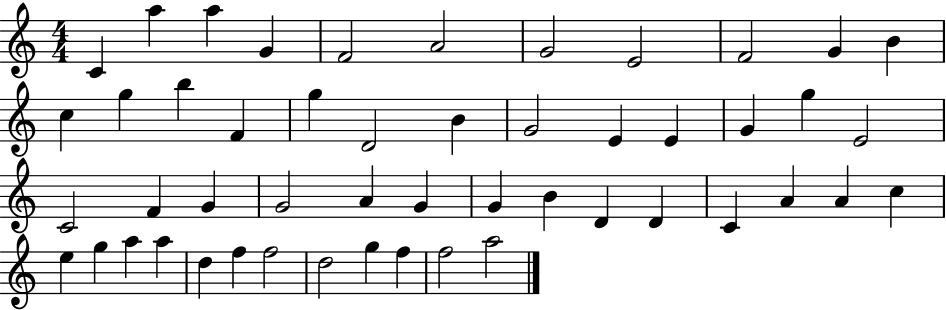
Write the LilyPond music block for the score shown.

{
  \clef treble
  \numericTimeSignature
  \time 4/4
  \key c \major
  c'4 a''4 a''4 g'4 | f'2 a'2 | g'2 e'2 | f'2 g'4 b'4 | \break c''4 g''4 b''4 f'4 | g''4 d'2 b'4 | g'2 e'4 e'4 | g'4 g''4 e'2 | \break c'2 f'4 g'4 | g'2 a'4 g'4 | g'4 b'4 d'4 d'4 | c'4 a'4 a'4 c''4 | \break e''4 g''4 a''4 a''4 | d''4 f''4 f''2 | d''2 g''4 f''4 | f''2 a''2 | \break \bar "|."
}